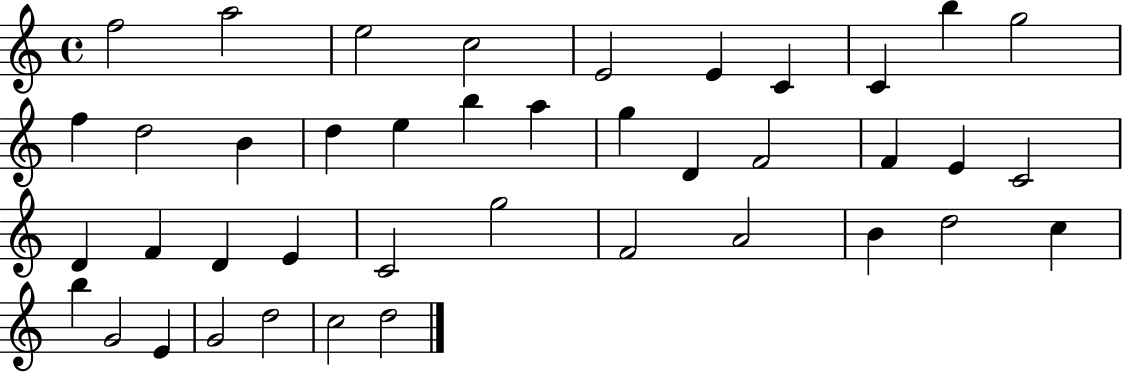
X:1
T:
M:C
L:1/8
K:C
f4 a4 | e4 c4 | E4 E2 C2 | C2 b2 g4 |
f2 d4 B2 | d2 e2 b2 a2 | g2 D2 F4 | F2 E2 C4 |
D2 F2 D2 E2 | C4 g4 | F4 A4 | B2 d4 c2 |
b2 G4 E2 | G4 d4 | c4 d4 |]